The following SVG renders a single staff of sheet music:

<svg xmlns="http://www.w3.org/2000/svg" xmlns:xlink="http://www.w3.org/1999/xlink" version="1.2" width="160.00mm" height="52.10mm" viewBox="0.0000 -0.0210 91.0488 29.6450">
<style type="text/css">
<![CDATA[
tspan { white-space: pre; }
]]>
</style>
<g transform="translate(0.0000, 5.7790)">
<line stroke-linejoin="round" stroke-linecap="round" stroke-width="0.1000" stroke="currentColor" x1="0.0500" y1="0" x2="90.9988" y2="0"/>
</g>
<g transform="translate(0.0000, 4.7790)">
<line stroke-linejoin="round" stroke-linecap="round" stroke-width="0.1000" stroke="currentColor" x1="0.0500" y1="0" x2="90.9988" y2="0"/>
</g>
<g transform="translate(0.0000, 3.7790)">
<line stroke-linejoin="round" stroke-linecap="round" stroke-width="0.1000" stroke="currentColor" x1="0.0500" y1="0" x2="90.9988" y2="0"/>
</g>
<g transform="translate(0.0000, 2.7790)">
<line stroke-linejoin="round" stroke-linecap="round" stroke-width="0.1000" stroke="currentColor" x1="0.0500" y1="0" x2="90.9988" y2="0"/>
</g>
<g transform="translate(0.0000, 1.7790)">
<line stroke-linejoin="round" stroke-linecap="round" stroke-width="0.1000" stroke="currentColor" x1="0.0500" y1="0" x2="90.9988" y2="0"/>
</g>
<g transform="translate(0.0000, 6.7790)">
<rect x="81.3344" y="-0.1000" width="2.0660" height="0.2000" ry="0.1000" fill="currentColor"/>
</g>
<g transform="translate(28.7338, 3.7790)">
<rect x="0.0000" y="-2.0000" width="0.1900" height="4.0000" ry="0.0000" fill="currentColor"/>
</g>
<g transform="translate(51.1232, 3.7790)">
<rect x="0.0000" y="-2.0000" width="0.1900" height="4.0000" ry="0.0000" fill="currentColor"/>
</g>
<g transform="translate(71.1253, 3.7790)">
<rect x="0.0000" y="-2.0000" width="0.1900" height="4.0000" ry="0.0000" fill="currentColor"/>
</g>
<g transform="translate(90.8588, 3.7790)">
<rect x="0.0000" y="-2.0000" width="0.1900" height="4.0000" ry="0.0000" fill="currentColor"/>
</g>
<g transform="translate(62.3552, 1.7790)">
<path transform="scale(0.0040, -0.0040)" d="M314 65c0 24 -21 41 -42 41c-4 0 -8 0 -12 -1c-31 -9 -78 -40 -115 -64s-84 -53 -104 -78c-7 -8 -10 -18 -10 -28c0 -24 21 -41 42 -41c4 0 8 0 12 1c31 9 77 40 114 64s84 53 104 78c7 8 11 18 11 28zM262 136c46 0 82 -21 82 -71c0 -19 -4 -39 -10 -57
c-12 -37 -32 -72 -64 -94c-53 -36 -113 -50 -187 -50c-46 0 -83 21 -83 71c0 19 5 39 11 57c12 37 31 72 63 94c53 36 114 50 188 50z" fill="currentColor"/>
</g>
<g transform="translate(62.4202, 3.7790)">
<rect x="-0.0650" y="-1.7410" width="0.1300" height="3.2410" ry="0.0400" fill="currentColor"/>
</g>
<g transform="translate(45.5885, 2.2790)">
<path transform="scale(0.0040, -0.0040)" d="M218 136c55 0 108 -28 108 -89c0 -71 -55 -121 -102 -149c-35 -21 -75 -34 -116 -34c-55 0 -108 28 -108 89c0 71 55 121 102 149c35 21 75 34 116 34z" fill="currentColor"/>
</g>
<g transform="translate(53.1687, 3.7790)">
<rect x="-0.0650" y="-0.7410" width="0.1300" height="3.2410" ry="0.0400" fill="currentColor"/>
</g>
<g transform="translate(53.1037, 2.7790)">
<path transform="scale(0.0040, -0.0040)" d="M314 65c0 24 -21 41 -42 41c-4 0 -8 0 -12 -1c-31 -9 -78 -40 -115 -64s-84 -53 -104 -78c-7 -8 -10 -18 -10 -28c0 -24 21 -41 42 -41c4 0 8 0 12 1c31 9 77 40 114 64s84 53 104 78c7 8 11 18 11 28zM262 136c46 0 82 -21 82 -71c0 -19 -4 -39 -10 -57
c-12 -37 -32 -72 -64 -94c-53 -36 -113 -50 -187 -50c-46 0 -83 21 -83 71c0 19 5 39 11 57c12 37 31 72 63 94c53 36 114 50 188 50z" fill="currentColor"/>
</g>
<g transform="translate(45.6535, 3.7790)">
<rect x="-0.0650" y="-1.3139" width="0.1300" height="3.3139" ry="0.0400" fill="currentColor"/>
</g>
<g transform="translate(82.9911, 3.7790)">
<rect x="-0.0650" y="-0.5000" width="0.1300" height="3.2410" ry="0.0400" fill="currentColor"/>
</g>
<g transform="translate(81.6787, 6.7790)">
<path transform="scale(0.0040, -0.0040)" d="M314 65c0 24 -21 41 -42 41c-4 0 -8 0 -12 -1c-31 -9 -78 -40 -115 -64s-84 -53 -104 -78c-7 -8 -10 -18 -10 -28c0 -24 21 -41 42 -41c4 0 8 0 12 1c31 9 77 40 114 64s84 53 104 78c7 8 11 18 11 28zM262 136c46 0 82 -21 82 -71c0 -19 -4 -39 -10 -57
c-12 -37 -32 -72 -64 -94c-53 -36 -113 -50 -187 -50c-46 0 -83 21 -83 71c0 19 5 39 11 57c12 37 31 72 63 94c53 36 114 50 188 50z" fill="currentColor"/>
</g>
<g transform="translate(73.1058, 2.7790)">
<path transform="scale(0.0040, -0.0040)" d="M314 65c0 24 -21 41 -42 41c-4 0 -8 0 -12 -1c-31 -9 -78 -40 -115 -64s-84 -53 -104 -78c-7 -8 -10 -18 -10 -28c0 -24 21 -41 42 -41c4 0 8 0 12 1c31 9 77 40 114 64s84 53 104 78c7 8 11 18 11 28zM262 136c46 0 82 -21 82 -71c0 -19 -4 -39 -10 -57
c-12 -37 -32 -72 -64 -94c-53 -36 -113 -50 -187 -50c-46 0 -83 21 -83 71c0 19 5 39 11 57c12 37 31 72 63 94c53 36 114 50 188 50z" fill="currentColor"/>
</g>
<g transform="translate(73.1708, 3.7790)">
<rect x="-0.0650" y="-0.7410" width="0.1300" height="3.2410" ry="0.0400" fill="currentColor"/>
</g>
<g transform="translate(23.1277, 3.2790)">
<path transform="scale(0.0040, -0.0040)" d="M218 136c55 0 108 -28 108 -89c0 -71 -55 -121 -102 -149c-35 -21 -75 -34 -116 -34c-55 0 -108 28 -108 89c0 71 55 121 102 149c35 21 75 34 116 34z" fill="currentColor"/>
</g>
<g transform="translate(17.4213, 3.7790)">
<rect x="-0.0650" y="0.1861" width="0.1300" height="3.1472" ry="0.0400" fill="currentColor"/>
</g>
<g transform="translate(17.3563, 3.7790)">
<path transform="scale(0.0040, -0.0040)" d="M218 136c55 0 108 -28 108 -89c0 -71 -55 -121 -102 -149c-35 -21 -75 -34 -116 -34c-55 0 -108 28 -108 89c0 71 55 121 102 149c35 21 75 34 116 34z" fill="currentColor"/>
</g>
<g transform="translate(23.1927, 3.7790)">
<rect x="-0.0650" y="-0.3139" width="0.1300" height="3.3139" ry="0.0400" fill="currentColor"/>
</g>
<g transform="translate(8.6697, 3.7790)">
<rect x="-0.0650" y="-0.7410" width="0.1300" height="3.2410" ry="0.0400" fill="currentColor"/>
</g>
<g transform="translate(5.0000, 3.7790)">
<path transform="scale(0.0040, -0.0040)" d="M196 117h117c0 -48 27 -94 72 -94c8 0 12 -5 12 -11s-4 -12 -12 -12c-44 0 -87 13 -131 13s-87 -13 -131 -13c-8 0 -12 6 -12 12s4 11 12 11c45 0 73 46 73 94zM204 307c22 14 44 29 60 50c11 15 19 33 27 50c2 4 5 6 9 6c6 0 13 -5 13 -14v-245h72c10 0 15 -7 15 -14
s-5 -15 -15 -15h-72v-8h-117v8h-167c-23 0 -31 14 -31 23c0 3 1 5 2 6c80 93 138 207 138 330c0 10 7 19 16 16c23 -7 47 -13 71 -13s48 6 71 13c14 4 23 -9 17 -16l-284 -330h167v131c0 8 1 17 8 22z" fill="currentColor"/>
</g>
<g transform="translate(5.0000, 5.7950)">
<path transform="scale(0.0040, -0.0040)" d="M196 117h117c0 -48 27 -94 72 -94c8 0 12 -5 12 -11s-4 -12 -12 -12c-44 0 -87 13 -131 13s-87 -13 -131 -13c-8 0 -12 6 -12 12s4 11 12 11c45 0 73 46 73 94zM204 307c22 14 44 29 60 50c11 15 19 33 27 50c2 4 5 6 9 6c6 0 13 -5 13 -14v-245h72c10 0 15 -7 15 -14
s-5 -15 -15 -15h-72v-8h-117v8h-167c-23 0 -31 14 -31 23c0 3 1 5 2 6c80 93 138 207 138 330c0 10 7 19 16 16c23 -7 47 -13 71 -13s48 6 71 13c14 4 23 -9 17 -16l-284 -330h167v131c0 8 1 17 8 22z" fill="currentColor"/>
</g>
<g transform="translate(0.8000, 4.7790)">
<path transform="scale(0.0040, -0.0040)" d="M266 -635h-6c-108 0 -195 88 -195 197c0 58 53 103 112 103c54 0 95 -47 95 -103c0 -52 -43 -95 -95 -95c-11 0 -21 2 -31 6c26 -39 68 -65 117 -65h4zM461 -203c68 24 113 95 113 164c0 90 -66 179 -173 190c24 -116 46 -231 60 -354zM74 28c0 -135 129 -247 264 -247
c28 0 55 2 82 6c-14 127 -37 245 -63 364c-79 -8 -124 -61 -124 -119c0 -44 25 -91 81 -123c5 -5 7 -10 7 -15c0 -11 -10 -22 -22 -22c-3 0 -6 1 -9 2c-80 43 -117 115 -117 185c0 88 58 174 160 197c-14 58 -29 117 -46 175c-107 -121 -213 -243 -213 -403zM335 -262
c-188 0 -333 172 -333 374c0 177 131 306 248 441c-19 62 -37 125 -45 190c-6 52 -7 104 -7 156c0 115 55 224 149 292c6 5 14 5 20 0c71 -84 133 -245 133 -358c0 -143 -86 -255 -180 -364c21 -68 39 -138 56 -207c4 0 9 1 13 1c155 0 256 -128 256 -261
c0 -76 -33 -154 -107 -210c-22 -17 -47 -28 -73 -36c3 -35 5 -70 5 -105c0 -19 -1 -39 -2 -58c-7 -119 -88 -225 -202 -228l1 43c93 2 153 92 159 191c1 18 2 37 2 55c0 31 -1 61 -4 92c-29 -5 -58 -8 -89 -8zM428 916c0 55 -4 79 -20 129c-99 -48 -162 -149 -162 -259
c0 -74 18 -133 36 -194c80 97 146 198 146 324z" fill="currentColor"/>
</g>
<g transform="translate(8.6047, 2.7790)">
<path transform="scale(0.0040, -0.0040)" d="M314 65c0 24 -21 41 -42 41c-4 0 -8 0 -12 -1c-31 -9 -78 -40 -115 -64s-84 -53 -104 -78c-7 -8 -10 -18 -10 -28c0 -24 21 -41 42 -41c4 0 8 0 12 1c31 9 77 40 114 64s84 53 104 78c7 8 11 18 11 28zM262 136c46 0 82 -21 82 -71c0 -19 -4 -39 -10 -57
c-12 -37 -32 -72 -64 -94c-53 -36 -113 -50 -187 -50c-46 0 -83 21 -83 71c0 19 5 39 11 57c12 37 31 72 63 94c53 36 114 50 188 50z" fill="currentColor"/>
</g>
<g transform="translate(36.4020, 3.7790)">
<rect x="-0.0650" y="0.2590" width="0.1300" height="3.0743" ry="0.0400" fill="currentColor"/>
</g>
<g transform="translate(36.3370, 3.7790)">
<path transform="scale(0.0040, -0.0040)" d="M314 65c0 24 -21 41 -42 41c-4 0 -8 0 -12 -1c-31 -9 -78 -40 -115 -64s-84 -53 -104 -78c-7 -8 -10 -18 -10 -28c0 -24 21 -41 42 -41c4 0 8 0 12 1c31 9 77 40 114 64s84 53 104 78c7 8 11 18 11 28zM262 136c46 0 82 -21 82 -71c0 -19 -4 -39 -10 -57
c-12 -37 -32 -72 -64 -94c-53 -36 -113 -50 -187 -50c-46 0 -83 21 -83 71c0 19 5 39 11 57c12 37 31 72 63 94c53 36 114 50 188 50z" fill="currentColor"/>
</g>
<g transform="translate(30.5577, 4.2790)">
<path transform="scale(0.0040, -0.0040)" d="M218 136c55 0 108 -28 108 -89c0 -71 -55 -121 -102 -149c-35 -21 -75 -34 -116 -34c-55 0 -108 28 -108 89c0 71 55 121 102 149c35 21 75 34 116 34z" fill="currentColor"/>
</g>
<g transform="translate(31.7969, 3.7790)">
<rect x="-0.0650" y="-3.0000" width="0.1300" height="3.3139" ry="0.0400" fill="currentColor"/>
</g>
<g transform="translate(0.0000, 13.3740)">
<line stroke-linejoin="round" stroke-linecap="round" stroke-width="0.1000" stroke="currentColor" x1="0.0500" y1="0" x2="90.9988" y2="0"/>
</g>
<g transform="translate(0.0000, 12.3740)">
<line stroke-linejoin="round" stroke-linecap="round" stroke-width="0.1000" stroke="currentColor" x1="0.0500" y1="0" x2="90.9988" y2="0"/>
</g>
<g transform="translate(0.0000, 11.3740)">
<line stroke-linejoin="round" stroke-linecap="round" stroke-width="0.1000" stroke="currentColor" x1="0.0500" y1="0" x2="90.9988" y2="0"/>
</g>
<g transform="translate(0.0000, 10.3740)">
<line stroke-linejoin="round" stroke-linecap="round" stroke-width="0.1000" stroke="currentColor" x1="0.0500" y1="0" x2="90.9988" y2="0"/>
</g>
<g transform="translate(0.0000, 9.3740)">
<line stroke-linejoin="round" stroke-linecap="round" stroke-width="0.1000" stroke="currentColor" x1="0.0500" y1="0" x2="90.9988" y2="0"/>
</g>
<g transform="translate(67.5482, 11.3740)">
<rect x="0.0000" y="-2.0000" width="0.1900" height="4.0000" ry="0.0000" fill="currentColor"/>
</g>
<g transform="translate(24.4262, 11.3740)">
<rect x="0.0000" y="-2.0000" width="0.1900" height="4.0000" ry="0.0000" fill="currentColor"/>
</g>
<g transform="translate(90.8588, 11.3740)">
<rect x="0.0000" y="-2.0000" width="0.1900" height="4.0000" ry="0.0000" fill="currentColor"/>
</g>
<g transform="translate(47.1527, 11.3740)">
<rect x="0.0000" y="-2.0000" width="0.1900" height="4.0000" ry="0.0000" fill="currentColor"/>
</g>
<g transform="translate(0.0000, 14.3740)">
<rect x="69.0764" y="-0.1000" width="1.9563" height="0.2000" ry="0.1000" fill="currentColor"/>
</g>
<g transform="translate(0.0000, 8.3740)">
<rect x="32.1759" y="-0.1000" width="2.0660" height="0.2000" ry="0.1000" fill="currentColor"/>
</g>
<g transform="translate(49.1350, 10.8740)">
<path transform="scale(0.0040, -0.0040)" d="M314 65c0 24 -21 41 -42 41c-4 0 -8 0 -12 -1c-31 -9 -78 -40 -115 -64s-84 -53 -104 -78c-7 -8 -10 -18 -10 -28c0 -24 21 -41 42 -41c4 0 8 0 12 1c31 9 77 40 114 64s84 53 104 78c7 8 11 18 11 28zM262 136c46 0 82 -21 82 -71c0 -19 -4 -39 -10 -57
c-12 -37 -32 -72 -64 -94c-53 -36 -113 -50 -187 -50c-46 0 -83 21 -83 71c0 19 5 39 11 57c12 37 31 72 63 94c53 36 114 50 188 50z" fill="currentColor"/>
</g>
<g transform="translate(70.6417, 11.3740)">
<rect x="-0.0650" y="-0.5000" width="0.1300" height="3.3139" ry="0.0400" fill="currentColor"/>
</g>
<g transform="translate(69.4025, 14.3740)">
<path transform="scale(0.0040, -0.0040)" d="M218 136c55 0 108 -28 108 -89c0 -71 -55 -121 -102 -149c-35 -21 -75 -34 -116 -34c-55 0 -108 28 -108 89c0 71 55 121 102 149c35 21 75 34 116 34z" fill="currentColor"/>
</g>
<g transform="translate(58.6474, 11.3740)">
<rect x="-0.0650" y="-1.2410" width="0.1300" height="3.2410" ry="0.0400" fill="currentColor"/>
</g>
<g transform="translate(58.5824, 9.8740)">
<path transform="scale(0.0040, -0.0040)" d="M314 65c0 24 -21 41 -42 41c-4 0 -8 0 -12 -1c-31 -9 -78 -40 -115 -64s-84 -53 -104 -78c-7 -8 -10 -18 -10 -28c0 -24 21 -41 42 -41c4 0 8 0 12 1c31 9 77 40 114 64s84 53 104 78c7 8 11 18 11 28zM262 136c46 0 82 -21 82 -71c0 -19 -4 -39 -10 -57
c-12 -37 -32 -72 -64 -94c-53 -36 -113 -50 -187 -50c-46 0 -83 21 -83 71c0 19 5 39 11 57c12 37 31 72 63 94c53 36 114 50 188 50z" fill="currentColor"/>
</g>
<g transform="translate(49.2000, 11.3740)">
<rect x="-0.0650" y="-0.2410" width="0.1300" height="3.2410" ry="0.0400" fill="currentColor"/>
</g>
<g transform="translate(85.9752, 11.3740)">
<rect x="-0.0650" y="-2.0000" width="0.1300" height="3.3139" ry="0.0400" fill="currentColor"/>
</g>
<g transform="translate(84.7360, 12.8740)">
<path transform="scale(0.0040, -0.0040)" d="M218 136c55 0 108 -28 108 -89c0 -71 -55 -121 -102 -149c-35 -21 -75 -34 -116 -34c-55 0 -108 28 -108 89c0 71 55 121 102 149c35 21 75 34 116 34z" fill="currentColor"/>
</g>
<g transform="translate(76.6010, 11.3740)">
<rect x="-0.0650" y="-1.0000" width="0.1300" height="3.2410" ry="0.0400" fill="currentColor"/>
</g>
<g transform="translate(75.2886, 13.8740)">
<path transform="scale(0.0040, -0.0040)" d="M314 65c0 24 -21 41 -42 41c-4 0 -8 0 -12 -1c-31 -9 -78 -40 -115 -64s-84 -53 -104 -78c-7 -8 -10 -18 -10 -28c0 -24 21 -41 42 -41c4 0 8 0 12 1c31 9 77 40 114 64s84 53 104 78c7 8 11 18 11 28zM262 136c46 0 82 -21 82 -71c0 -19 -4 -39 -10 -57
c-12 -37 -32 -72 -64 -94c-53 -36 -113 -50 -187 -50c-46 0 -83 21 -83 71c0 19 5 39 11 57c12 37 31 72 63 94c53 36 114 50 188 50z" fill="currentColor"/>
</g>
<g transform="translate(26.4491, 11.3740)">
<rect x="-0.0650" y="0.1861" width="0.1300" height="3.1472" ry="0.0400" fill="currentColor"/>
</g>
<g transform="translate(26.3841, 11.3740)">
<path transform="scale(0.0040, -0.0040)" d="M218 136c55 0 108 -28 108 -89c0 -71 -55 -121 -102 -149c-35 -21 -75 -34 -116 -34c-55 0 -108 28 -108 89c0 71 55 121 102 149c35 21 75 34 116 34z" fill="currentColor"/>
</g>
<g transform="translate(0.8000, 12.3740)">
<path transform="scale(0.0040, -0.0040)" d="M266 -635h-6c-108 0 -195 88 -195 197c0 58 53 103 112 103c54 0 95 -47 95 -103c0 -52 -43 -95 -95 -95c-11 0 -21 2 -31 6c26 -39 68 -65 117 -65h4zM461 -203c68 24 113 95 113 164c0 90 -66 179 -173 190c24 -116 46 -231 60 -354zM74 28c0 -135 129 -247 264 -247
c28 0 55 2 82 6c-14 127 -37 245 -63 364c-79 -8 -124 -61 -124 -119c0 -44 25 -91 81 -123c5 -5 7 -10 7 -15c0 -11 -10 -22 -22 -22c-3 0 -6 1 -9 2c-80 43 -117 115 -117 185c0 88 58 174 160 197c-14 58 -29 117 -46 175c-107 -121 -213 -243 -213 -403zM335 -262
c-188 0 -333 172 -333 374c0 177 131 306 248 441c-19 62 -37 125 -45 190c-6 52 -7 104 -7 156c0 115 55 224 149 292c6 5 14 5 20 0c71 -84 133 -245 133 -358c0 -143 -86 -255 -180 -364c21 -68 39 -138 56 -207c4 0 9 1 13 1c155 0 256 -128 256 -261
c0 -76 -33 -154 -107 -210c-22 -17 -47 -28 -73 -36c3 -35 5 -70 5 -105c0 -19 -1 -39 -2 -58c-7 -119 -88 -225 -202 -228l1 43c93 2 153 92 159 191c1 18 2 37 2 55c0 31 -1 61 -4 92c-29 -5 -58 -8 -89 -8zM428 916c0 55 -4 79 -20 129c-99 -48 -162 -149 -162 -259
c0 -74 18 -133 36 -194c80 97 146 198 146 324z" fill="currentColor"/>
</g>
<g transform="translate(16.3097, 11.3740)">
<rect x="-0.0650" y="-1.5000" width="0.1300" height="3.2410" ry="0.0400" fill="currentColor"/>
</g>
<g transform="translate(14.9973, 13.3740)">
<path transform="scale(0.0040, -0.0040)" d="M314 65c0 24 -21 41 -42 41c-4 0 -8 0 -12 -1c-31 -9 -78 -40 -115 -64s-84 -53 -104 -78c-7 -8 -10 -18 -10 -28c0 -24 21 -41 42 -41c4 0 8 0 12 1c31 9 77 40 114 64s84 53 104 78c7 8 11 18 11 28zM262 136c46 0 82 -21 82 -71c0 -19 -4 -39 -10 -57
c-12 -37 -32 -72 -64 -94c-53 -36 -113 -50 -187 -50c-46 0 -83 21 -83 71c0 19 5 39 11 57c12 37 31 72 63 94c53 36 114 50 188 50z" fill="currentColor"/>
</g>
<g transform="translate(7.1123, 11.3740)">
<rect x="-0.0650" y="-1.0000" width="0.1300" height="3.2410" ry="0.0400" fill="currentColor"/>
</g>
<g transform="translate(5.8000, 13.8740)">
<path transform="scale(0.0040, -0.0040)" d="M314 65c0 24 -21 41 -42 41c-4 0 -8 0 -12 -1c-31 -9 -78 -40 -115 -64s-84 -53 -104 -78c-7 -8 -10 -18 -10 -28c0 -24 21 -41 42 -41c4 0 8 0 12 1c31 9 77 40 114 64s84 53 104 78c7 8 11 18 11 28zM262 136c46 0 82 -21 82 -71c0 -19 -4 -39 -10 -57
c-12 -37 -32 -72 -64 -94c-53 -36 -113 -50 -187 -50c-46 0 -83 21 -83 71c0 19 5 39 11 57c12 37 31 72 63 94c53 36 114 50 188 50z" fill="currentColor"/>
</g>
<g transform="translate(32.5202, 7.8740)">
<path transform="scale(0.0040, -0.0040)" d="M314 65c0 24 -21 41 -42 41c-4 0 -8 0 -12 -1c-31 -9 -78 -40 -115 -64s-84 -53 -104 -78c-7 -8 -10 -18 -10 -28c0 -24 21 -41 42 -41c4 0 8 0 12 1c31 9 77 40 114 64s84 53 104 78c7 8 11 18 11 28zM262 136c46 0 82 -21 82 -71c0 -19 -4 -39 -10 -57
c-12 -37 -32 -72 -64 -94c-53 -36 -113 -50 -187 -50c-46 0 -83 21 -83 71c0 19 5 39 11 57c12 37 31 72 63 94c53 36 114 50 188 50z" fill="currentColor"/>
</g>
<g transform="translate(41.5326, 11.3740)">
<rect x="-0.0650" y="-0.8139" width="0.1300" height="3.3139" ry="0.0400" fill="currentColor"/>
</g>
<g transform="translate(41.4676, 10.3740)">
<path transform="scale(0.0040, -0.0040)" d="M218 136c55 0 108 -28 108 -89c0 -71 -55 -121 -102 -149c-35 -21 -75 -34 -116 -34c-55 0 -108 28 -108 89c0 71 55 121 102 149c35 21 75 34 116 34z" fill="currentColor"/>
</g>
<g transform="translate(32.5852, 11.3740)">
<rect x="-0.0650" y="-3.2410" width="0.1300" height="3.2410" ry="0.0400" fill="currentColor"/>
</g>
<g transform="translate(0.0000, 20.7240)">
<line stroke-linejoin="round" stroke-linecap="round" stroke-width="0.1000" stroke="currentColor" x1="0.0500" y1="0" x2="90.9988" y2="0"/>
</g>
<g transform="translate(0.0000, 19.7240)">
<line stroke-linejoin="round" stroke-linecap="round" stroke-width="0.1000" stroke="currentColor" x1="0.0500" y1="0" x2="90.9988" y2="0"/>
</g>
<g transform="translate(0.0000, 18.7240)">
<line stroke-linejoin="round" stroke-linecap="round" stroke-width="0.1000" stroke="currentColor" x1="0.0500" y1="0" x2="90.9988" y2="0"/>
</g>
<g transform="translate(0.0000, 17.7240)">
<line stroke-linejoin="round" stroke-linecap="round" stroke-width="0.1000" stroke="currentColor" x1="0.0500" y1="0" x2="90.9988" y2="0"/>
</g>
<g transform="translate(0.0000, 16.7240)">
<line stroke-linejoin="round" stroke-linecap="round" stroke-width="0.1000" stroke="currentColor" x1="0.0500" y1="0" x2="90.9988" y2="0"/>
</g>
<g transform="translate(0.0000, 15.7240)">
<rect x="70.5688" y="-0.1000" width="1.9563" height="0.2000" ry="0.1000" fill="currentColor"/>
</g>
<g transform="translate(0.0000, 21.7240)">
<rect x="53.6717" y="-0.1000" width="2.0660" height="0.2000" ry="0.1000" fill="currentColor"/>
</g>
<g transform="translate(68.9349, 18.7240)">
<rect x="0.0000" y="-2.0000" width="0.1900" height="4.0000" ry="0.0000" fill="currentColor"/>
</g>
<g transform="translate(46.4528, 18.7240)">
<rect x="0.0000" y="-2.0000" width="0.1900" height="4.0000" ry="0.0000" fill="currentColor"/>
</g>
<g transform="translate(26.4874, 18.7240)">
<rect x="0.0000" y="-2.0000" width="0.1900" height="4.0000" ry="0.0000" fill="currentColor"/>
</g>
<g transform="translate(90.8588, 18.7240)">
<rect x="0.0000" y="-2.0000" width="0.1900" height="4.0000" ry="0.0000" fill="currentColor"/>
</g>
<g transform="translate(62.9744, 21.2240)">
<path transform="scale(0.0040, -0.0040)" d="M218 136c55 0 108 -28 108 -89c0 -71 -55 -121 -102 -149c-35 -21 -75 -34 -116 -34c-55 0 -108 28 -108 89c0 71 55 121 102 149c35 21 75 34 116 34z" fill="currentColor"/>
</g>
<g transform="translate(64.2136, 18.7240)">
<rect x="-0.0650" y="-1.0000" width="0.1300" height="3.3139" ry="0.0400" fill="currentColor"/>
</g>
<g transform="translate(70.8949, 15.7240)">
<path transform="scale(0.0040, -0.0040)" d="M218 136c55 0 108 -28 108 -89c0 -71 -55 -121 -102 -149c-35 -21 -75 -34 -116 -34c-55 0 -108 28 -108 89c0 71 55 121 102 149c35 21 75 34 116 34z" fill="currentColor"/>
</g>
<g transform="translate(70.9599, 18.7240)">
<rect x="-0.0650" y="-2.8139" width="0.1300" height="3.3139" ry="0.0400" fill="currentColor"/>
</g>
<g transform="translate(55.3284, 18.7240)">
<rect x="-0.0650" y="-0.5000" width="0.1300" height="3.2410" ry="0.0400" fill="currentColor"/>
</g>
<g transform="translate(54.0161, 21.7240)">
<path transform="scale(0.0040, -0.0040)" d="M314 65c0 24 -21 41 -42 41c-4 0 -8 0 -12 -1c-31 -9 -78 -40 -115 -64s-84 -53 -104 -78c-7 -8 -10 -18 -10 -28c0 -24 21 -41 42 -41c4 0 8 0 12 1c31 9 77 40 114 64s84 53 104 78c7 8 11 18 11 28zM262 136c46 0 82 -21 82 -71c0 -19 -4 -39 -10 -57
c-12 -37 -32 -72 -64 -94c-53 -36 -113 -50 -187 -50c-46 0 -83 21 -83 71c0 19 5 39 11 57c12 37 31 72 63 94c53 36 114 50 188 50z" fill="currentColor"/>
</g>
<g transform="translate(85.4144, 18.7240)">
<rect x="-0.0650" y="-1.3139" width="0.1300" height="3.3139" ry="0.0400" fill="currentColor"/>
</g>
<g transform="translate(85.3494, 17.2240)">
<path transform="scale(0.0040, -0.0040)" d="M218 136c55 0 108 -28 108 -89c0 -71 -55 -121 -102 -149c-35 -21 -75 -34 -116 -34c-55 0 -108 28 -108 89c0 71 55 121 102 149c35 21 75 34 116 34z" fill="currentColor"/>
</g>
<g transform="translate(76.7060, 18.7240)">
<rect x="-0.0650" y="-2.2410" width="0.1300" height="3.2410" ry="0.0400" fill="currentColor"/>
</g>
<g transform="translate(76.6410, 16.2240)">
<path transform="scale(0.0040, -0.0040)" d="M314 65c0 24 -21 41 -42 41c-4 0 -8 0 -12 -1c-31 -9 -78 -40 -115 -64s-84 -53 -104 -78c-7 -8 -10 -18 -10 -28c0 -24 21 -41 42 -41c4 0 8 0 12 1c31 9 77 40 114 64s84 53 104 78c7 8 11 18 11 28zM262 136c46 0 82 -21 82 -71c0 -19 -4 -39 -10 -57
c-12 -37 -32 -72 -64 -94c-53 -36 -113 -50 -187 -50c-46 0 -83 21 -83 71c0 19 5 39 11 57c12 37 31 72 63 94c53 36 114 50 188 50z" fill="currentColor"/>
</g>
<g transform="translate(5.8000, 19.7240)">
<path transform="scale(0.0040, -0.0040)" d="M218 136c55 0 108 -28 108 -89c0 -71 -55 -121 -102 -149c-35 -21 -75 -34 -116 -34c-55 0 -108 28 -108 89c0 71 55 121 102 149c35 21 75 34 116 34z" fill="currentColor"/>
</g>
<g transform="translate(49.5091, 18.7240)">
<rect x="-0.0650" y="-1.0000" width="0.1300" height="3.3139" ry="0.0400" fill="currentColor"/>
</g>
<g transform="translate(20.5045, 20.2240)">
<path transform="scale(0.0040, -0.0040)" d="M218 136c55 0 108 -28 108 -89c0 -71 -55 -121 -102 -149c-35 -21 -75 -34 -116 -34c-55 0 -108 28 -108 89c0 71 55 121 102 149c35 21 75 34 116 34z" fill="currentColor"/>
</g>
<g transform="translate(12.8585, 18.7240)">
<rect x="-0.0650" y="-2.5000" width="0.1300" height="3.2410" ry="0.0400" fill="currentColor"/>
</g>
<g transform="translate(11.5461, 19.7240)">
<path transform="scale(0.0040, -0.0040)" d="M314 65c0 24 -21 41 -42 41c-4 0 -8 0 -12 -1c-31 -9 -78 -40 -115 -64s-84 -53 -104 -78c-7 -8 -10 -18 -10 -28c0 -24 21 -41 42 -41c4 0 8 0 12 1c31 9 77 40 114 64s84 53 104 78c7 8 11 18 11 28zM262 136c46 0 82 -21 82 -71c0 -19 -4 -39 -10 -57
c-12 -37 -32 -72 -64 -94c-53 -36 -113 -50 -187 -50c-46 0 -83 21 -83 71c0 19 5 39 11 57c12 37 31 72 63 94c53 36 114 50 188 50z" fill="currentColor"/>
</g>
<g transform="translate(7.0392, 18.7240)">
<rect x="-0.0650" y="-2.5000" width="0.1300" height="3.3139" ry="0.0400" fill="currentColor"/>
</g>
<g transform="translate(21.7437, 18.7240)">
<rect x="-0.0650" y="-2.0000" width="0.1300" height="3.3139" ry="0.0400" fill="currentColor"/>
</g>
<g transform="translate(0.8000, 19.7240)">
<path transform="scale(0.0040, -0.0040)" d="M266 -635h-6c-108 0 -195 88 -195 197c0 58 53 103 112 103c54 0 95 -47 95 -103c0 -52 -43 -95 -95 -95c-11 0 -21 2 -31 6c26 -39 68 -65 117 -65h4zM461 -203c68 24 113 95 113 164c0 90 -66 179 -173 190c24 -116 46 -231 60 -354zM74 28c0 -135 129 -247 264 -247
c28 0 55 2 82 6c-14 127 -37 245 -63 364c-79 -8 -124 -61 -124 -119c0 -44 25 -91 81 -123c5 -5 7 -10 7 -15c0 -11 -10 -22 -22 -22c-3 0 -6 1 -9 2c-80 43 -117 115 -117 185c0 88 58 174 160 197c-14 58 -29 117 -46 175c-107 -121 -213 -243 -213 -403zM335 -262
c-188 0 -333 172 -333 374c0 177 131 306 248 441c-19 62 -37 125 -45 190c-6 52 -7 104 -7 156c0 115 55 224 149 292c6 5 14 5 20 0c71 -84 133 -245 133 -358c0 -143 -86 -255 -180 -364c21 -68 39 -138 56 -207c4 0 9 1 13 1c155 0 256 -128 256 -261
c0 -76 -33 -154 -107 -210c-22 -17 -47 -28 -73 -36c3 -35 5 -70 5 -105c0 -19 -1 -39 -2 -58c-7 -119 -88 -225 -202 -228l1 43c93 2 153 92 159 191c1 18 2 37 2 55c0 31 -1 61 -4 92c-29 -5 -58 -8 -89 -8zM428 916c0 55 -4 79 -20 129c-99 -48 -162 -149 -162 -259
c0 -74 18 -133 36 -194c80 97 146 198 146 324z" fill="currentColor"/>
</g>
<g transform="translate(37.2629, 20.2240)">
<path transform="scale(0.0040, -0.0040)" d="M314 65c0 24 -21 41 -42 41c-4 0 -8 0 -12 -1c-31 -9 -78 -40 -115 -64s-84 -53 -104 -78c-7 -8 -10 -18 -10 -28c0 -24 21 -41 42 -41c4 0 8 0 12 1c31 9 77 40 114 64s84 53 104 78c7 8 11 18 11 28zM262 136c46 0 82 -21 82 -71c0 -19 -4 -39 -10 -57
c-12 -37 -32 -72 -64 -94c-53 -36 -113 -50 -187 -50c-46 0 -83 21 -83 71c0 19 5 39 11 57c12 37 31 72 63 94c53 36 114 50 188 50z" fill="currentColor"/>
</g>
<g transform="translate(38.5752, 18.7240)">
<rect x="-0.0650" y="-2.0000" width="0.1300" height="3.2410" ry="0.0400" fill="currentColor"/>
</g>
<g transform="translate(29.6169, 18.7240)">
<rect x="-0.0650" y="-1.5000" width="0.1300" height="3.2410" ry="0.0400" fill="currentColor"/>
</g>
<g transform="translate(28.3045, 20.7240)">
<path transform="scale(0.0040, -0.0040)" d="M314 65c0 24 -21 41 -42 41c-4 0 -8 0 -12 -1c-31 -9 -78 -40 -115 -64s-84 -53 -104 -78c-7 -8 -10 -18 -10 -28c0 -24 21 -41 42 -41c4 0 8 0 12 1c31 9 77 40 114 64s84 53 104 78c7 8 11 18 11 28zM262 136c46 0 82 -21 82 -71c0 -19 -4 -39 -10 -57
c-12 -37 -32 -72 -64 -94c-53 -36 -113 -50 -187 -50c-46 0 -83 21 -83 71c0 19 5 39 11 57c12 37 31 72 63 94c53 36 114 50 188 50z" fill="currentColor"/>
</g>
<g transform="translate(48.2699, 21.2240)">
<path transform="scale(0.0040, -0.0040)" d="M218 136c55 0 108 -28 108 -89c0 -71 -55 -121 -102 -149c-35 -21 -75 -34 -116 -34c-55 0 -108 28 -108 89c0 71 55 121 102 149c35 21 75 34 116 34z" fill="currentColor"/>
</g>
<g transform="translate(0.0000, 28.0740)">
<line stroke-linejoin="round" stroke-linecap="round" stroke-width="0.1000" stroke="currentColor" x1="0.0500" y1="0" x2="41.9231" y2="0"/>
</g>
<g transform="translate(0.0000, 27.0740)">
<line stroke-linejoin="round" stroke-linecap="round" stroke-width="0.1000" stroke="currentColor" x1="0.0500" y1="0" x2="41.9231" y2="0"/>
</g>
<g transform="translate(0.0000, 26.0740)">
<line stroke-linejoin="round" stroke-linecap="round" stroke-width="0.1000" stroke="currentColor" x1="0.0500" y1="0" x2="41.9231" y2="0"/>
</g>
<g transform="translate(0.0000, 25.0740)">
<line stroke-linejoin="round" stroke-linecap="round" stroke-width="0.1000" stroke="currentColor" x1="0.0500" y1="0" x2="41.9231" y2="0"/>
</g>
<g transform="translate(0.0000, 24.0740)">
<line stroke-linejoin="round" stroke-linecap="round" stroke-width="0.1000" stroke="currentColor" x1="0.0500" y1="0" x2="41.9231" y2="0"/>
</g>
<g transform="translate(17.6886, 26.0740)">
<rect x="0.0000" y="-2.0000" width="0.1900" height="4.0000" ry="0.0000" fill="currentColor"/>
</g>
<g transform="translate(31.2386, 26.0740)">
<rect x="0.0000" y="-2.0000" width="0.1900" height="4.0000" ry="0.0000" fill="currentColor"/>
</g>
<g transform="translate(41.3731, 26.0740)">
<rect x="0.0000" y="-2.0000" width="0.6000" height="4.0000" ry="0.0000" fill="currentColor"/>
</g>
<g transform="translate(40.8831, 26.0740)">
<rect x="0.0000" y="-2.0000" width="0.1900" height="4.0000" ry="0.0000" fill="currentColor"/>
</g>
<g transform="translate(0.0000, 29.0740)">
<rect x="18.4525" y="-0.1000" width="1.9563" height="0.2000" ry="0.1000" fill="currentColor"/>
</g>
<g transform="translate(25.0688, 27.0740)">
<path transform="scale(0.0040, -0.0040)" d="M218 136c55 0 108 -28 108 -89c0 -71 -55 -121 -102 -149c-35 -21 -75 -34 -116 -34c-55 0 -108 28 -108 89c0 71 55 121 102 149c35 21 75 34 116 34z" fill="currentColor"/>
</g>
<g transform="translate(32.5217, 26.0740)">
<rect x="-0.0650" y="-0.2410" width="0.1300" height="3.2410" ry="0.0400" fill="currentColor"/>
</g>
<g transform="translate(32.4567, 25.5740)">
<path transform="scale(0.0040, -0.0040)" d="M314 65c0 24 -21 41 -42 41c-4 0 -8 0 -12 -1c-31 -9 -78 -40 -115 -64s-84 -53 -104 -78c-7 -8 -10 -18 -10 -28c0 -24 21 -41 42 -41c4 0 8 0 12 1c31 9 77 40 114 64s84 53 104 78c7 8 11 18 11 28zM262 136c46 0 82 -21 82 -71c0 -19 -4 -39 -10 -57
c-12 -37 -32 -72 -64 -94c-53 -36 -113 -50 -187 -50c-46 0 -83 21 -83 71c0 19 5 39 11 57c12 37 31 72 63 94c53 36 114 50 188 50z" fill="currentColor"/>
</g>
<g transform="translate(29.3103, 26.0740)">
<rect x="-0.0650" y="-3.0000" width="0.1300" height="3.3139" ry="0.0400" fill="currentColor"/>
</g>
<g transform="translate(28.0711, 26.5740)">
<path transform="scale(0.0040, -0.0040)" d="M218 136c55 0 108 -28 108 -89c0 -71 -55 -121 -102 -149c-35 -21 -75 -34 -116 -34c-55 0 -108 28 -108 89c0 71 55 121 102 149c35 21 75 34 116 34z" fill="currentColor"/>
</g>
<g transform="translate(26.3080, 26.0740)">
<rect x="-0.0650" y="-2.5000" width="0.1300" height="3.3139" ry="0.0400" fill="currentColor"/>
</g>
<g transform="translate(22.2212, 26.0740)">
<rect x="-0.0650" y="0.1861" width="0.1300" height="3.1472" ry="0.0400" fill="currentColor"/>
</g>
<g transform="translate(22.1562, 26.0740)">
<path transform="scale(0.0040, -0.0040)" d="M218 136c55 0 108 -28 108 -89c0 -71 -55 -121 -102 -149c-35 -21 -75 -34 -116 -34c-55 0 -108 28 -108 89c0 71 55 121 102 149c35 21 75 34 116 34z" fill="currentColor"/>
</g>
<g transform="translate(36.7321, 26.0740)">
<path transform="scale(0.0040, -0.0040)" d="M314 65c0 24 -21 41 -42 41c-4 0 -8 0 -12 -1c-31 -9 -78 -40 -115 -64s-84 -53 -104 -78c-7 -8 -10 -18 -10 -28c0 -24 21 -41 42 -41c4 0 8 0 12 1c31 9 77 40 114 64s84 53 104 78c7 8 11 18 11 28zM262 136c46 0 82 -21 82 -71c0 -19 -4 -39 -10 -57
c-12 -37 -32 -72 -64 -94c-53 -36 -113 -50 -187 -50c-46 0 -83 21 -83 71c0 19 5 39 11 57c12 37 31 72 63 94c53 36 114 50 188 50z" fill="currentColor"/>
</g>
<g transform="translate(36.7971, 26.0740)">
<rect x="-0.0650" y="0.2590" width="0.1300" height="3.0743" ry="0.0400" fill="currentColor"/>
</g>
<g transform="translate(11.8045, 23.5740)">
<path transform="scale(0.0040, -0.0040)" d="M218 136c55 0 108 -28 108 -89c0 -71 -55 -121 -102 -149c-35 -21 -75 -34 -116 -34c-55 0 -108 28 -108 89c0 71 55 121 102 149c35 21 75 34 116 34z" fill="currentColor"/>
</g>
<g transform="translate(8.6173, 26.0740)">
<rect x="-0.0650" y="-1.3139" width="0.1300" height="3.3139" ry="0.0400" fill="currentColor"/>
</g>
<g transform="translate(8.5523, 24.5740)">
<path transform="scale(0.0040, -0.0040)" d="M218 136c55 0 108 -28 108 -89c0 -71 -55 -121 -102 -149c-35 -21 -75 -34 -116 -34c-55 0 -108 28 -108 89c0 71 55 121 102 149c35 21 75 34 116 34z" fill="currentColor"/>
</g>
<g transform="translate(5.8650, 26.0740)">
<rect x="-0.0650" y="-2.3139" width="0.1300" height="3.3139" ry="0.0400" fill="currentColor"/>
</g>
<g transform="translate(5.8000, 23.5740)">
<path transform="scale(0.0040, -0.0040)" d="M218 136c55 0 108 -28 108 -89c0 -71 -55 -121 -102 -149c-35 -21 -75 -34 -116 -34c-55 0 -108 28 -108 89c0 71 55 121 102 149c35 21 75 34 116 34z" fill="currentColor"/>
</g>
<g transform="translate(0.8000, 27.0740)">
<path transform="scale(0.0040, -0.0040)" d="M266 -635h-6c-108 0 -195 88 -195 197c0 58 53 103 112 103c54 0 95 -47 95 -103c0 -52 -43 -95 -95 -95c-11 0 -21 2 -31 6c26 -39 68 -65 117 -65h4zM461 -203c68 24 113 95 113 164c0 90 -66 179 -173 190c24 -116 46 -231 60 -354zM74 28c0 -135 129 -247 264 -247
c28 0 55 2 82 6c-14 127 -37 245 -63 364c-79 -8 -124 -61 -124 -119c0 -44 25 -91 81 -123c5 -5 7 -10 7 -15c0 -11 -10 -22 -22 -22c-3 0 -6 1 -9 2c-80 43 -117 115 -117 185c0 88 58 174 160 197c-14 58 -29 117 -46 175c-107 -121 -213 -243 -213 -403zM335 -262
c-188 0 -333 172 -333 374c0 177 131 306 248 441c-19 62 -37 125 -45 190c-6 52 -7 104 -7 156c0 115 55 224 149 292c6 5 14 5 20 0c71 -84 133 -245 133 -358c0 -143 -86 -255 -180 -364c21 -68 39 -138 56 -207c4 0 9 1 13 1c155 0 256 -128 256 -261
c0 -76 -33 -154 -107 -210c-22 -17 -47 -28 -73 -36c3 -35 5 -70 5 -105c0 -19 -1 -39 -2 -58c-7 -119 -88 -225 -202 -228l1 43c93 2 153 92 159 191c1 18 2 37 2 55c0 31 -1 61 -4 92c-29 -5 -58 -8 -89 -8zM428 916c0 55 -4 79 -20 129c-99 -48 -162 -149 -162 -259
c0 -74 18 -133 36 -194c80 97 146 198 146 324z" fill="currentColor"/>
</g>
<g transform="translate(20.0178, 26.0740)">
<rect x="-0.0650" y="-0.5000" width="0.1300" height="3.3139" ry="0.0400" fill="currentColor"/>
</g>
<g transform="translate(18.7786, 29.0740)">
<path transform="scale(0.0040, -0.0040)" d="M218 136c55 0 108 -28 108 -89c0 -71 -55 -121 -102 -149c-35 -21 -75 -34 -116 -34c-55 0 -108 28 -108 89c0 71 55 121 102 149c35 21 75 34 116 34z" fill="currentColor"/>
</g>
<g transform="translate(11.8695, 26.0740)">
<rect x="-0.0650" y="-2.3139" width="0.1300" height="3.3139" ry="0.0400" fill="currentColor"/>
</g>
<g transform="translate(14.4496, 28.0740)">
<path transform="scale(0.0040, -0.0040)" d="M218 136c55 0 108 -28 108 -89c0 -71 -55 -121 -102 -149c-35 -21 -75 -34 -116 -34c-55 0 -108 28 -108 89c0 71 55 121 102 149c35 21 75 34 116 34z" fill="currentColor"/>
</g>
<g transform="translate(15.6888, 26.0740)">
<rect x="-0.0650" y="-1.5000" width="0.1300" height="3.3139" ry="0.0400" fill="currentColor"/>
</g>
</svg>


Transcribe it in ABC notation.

X:1
T:
M:4/4
L:1/8
K:C
d4 B2 c2 | A2 B4 e2 | d4 f4 | d4 C4 |
D4 E4 | B2 b4 d2 | c4 e4 | C2 D4 F2 |
G2 G4 F2 | E4 F4 | D2 C4 D2 | a2 g4 e2 |
g2 e2 g2 E2 | C2 B2 G2 A2 | c4 B4 |]